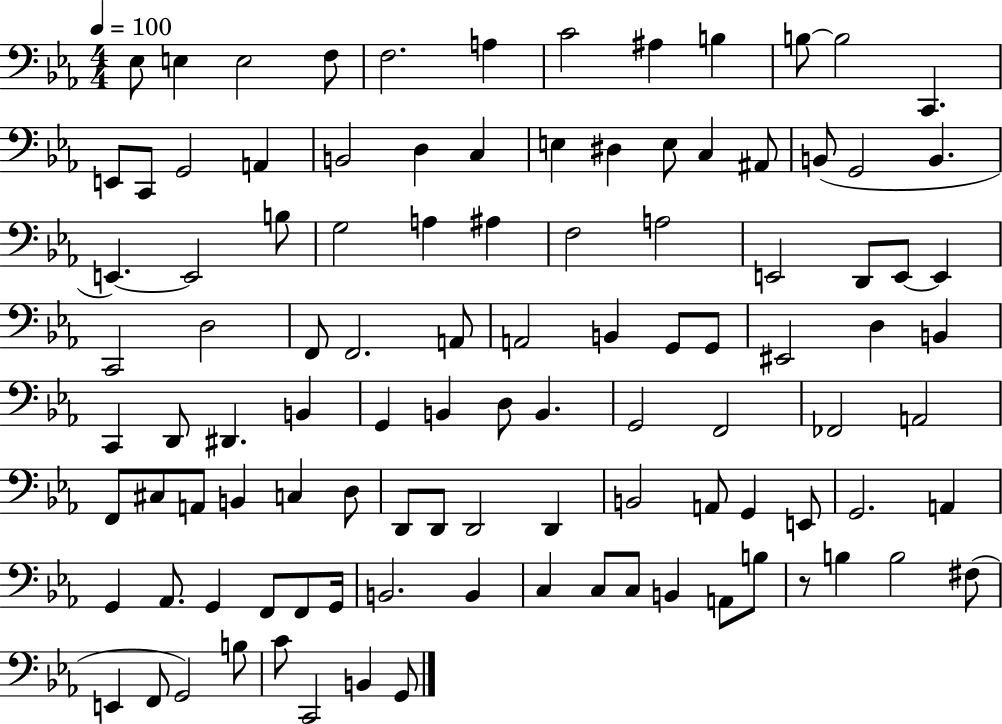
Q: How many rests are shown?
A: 1